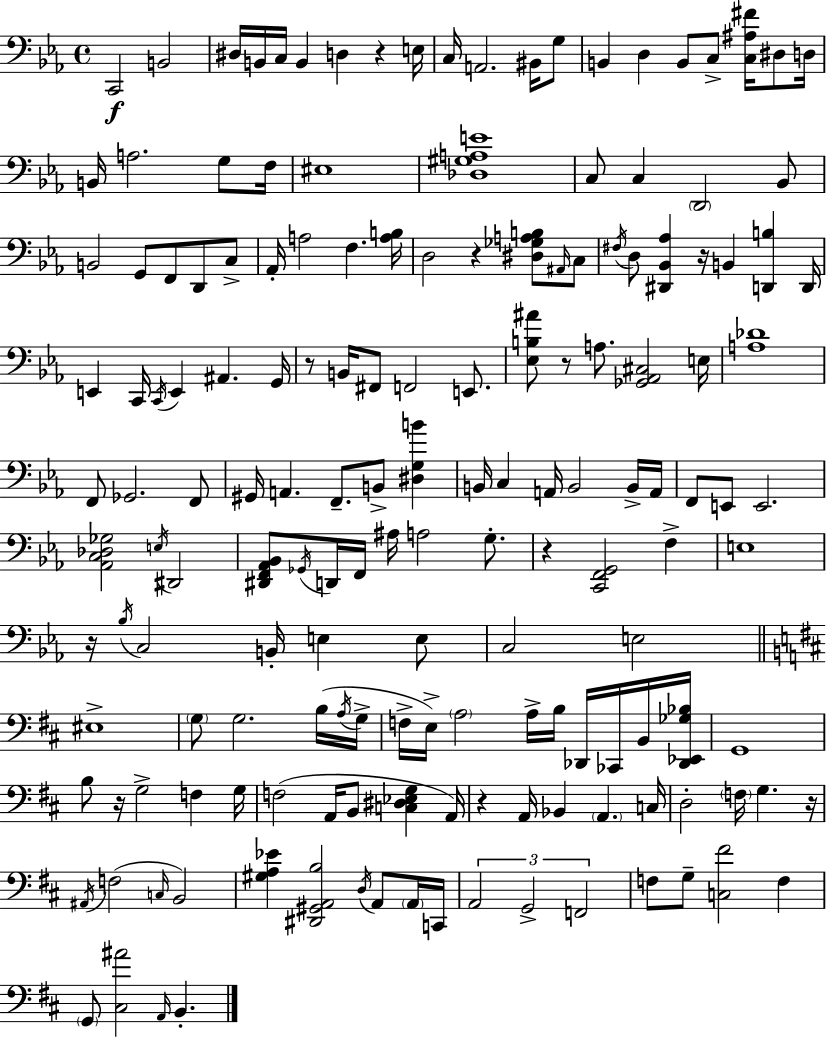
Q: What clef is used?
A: bass